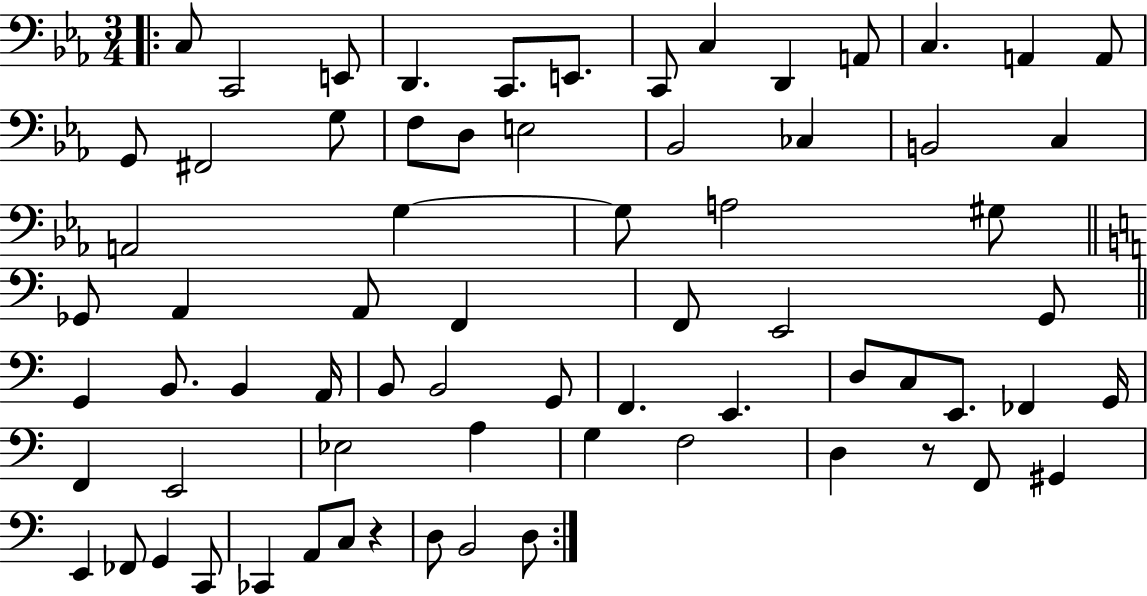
X:1
T:
M:3/4
L:1/8
K:Eb clef=bass
|: C, C,,4 =E,, | D,,3 C,,3/2 =E,,3/2 | C,, C,2 D,,2 =A,, | C,3 =A,,2 =A,, |
G,, ^F,,4 G, | F, D, =E,4 | B,,4 _C,2 | =B,,4 C,2 |
=A,,4 G,2- | G, =A,4 ^G, ||
K:Am clef=bass
_G,, A,,2 A,, F,,2 | F,, E,,4 G,, ||
K:C clef=bass
G,,2 B,,3/2 B,,2 A,,/2 | B,, B,,4 G,, | F,,3 E,,3 | D, C, E,,3/2 _F,,2 G,,/2 |
F,,2 E,,4 | _E,4 A,2 | G,2 F,4 | D,2 z F,, ^G,,2 |
E,,2 _F,, G,,2 C,, | _C,,2 A,, =C, z2 | D, B,,4 D, :|